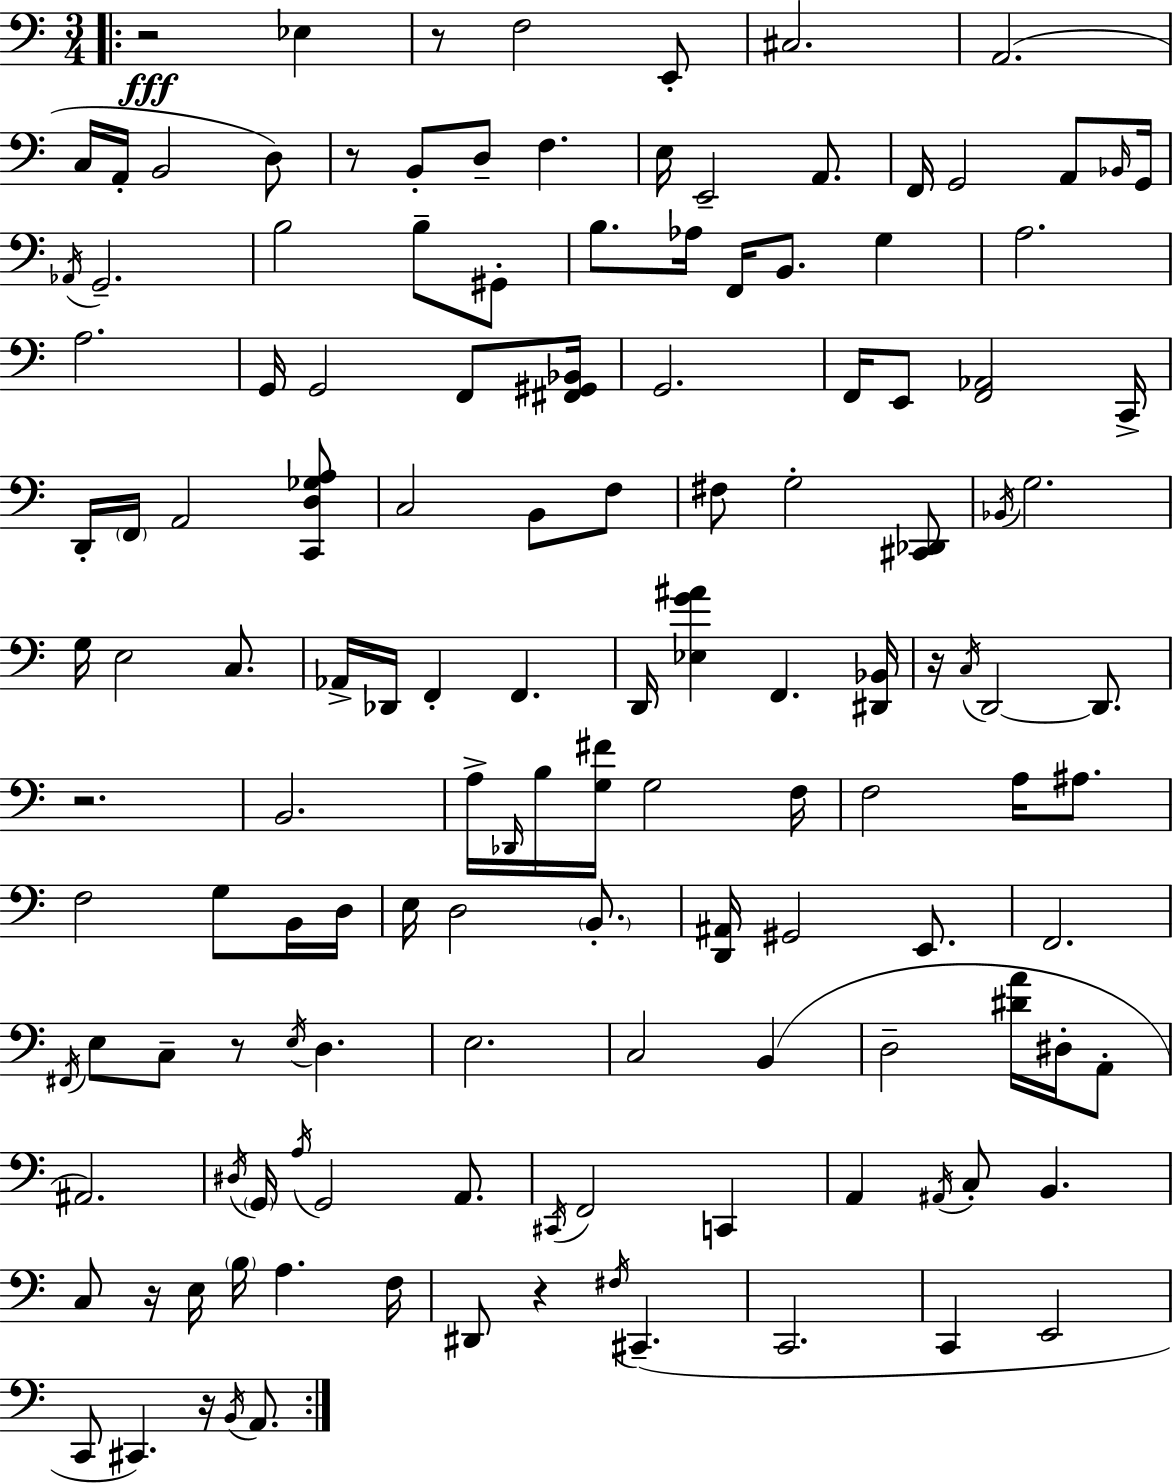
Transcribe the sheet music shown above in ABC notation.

X:1
T:
M:3/4
L:1/8
K:C clef=bass
|: !fff!z4 _E,2 | z F,4 .E,, | ^C,6 | (A,,6 |
C,/2 .A,,/2 B,,4 D,) | z .B,, !tenuto!D, F,3 | E,/2 !tenuto!E,,4 A,,3/2 | F,,/2 G,,4 A,, {_B,,/2} G,,/2 |
{/_A,,/2} !tenuto!G,,6 | B,4 !tenuto!B, .^G,, | B,3/2 _A,/2 F,,/2 B,,3/2 G,2 | A,6 |
A,6 | G,,/2 G,,4 F,, [^F,,^G,,_B,,]/2 | G,,6 | F,,/2 E,, [F,,_A,,]4 !accent!C,,/2 |
.D,,/2 F,,/2 A,,4 [C,,D,_G,A,] | C,4 B,, F, | ^F, .G,4 [^C,,_D,,] | {/_B,,/2} G,6 |
G,/2 E,4 C,3/2 | !accent!_A,,/2 _D,,/2 .F,,2 F,,3 | D,,/2 [_E,G^A]2 F,,3 [^D,,_B,,]/2 | z/2 {/C,/2} D,,4- D,,3/2 |
z6 | B,,6 | !accent!A,/2 {_D,,/2} B,/2 [G,^F]/2 G,4 =F,/2 | F,4 A,/2 ^A,3/2 |
F,4 G, B,,/2 D,/2 | E,/2 D,4 .B,,3/2 | [D,,^A,,]/2 ^G,,4 E,,3/2 | F,,6 |
{/^F,,/2} E, !tenuto!C, z {/E,/2} D,3 | E,6 | C,4 (B,,2 | !tenuto!D,4 [^DA]/2 .^D,/2 .A,, |
^A,,6) | {/^D,/2} G,,/2 {/A,/2} G,,4 A,,3/2 | {/^C,,/2} F,,4 =C,,2 | A,,2 {/^A,,/2} .C, B,,3 |
C, z/2 E,/2 B,/2 A,3 F,/2 | ^D,, z2 {/^F,/2} (!tenuto!^C,,3 | C,,6 | C,,2 E,,4 |
C,, ^C,,3) z/2 {/B,,/2} A,,3/2 :|